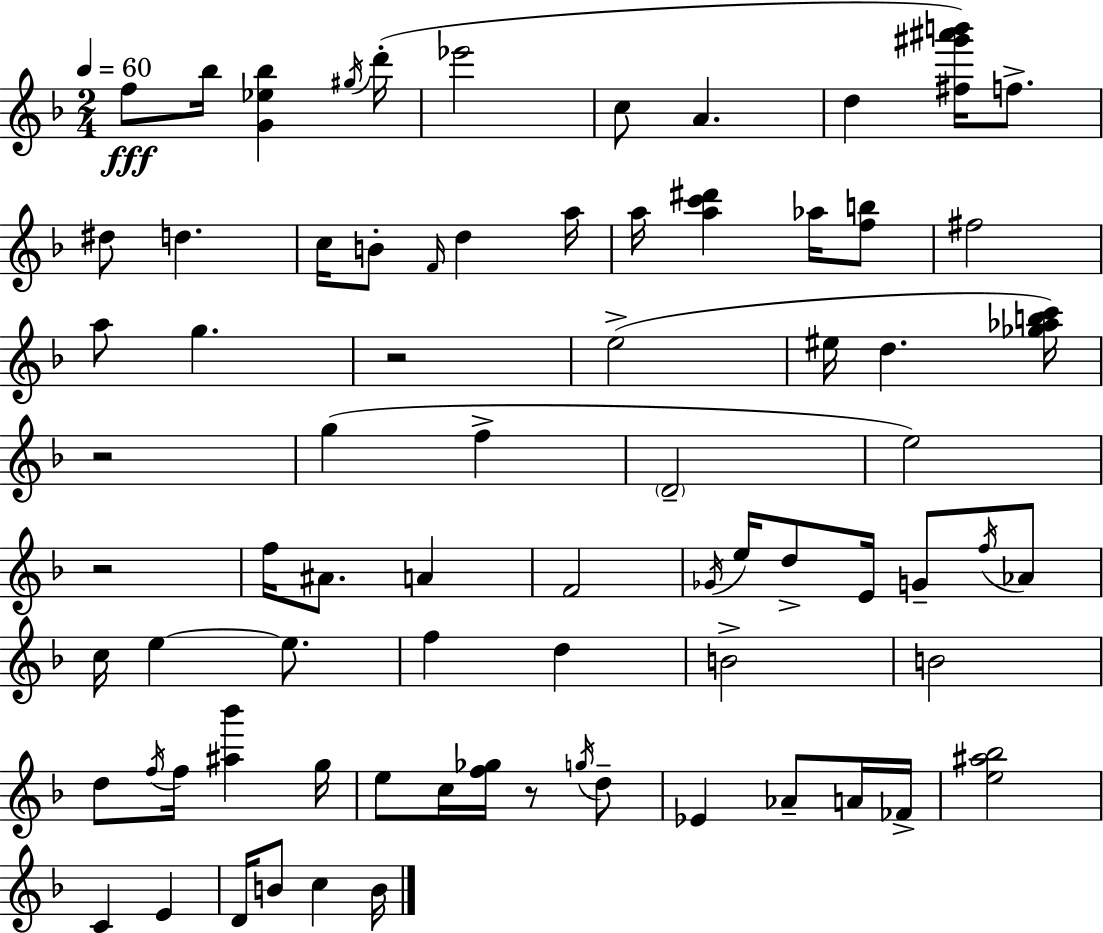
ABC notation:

X:1
T:
M:2/4
L:1/8
Q:1/4=60
K:F
!fff!f b/2 [G_eb]2 {/^g/2} (.d'/2 | _e'4 | c A3 | d2 [^f^g'^a'=b']/2) !accent!=f3/2 |
^d =d3 | c/2 .=B {F/2} d2 a/2 | a/2 [ac'^d']2 _a/2 [f=b] | ^f4 |
a g3 | z4 | (!accent!e4 | ^e/2 d3 [_g_a=bc']/2) |
z4 | (g2 !accent!f2 | !tenuto!D4 | e4) |
z4 | f/2 ^A3/2 =A2 | F4 | {/_G/2} e/2 !accent!d E/2 !tenuto!=G {/f/2} _A |
c/2 e2- e3/2 | f2 d2 | !accent!=B4 | =B4 |
d {/f/2} f/2 [^ab']2 g/2 | e c/2 [f_g]/2 z {/=g/2} !tenuto!d | _E2 !tenuto!_A =A/2 !accent!_F/2 | [e^ab]4 |
C2 E2 | D/2 =B c2 =B/2 |]